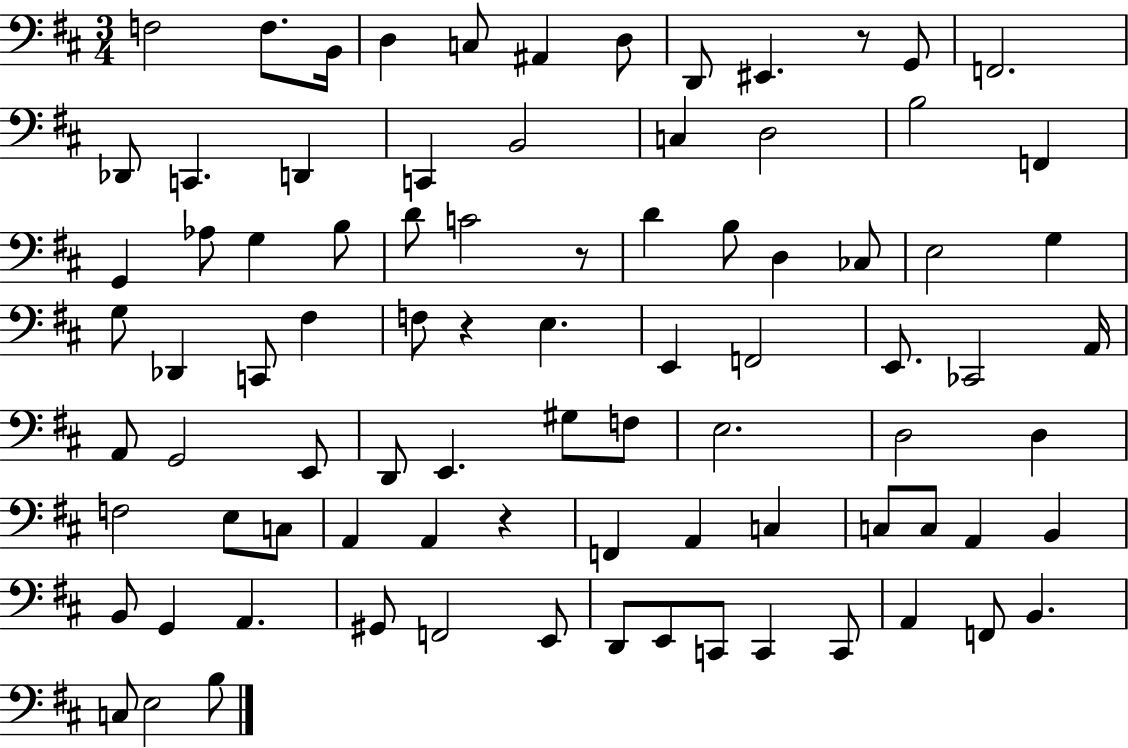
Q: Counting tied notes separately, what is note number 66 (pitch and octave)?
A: B2